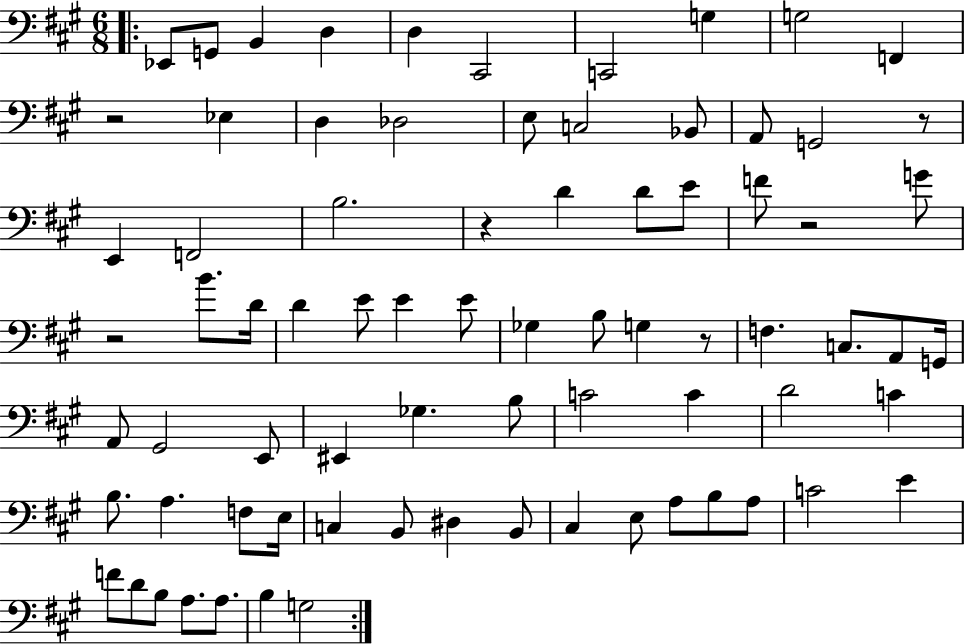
Eb2/e G2/e B2/q D3/q D3/q C#2/h C2/h G3/q G3/h F2/q R/h Eb3/q D3/q Db3/h E3/e C3/h Bb2/e A2/e G2/h R/e E2/q F2/h B3/h. R/q D4/q D4/e E4/e F4/e R/h G4/e R/h B4/e. D4/s D4/q E4/e E4/q E4/e Gb3/q B3/e G3/q R/e F3/q. C3/e. A2/e G2/s A2/e G#2/h E2/e E#2/q Gb3/q. B3/e C4/h C4/q D4/h C4/q B3/e. A3/q. F3/e E3/s C3/q B2/e D#3/q B2/e C#3/q E3/e A3/e B3/e A3/e C4/h E4/q F4/e D4/e B3/e A3/e. A3/e. B3/q G3/h